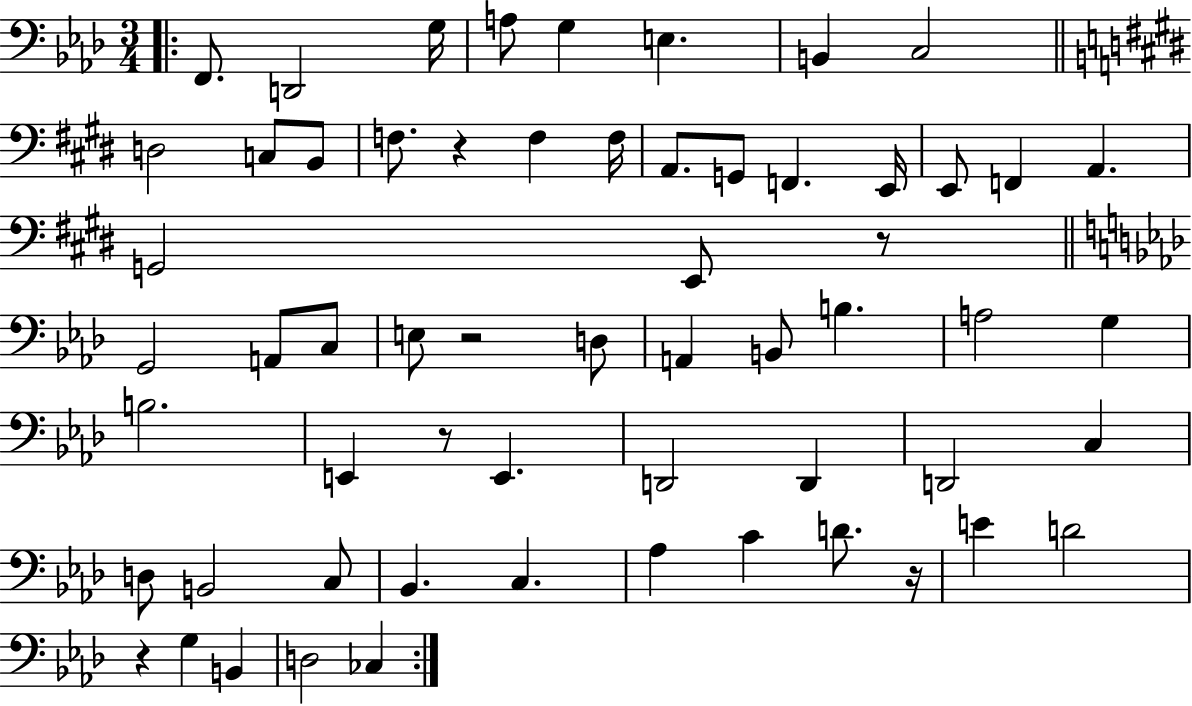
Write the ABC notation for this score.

X:1
T:
M:3/4
L:1/8
K:Ab clef=bass
|: F,,3/2 =D,,4 G,/2 | =A, G,2 =E,3 | =B,,2 C,4 ||
K:E clef=bass
=D,4 =C, B,, | =F,3/2 z2 =F,2 =F,/2 | A,,3/2 =G,, =F,,3 E,,/2 | E,, =F,,2 A,,3 |
=G,,4 E,, z ||
K:Ab clef=bass
G,,4 =A,, C, | =E, z4 =D, | =A,,2 =B,, =B,3 | =A,4 G,2 |
=B,6 | =E,,2 z =E,,3 | =D,,4 =D,,2 | =D,,4 C,2 |
=D, =B,,4 C, | B,,3 C,3 | A,2 C2 =D3/2 z/2 | =E2 =D4 |
z2 G,2 =B,,2 | =D,4 _C,2 :|